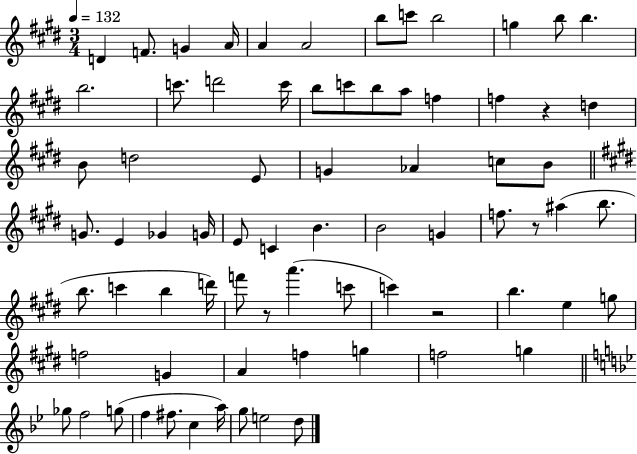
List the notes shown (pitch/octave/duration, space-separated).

D4/q F4/e. G4/q A4/s A4/q A4/h B5/e C6/e B5/h G5/q B5/e B5/q. B5/h. C6/e. D6/h C6/s B5/e C6/e B5/e A5/e F5/q F5/q R/q D5/q B4/e D5/h E4/e G4/q Ab4/q C5/e B4/e G4/e. E4/q Gb4/q G4/s E4/e C4/q B4/q. B4/h G4/q F5/e. R/e A#5/q B5/e. B5/e. C6/q B5/q D6/s F6/e R/e A6/q. C6/e C6/q R/h B5/q. E5/q G5/e F5/h G4/q A4/q F5/q G5/q F5/h G5/q Gb5/e F5/h G5/e F5/q F#5/e. C5/q A5/s G5/e E5/h D5/e